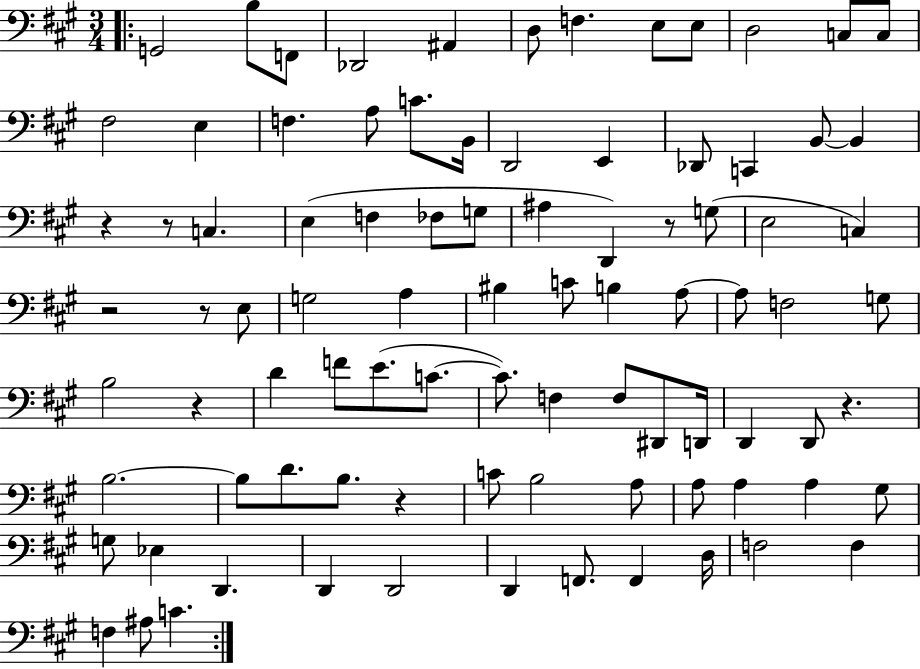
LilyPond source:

{
  \clef bass
  \numericTimeSignature
  \time 3/4
  \key a \major
  \repeat volta 2 { \bar ".|:" g,2 b8 f,8 | des,2 ais,4 | d8 f4. e8 e8 | d2 c8 c8 | \break fis2 e4 | f4. a8 c'8. b,16 | d,2 e,4 | des,8 c,4 b,8~ b,4 | \break r4 r8 c4. | e4( f4 fes8 g8 | ais4 d,4) r8 g8( | e2 c4) | \break r2 r8 e8 | g2 a4 | bis4 c'8 b4 a8~ | a8 f2 g8 | \break b2 r4 | d'4 f'8 e'8.( c'8.~ | c'8.) f4 f8 dis,8 d,16 | d,4 d,8 r4. | \break b2.~ | b8 d'8. b8. r4 | c'8 b2 a8 | a8 a4 a4 gis8 | \break g8 ees4 d,4. | d,4 d,2 | d,4 f,8. f,4 d16 | f2 f4 | \break f4 ais8 c'4. | }
}